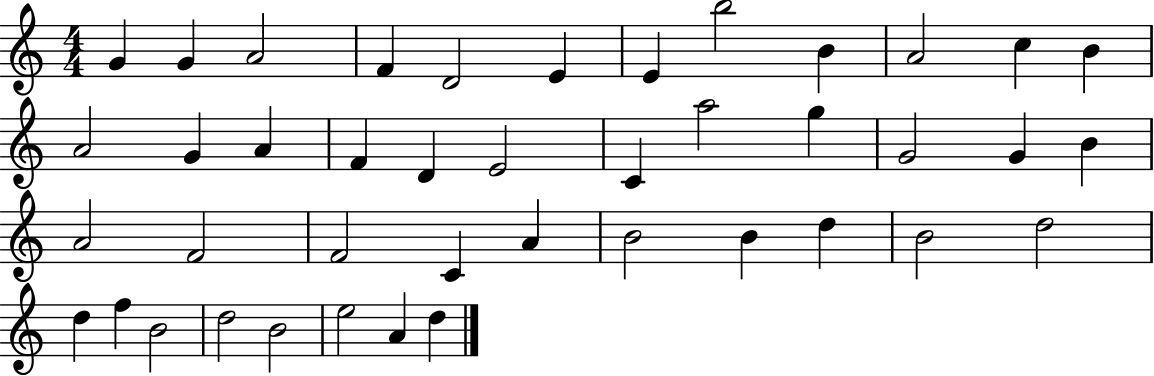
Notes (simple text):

G4/q G4/q A4/h F4/q D4/h E4/q E4/q B5/h B4/q A4/h C5/q B4/q A4/h G4/q A4/q F4/q D4/q E4/h C4/q A5/h G5/q G4/h G4/q B4/q A4/h F4/h F4/h C4/q A4/q B4/h B4/q D5/q B4/h D5/h D5/q F5/q B4/h D5/h B4/h E5/h A4/q D5/q